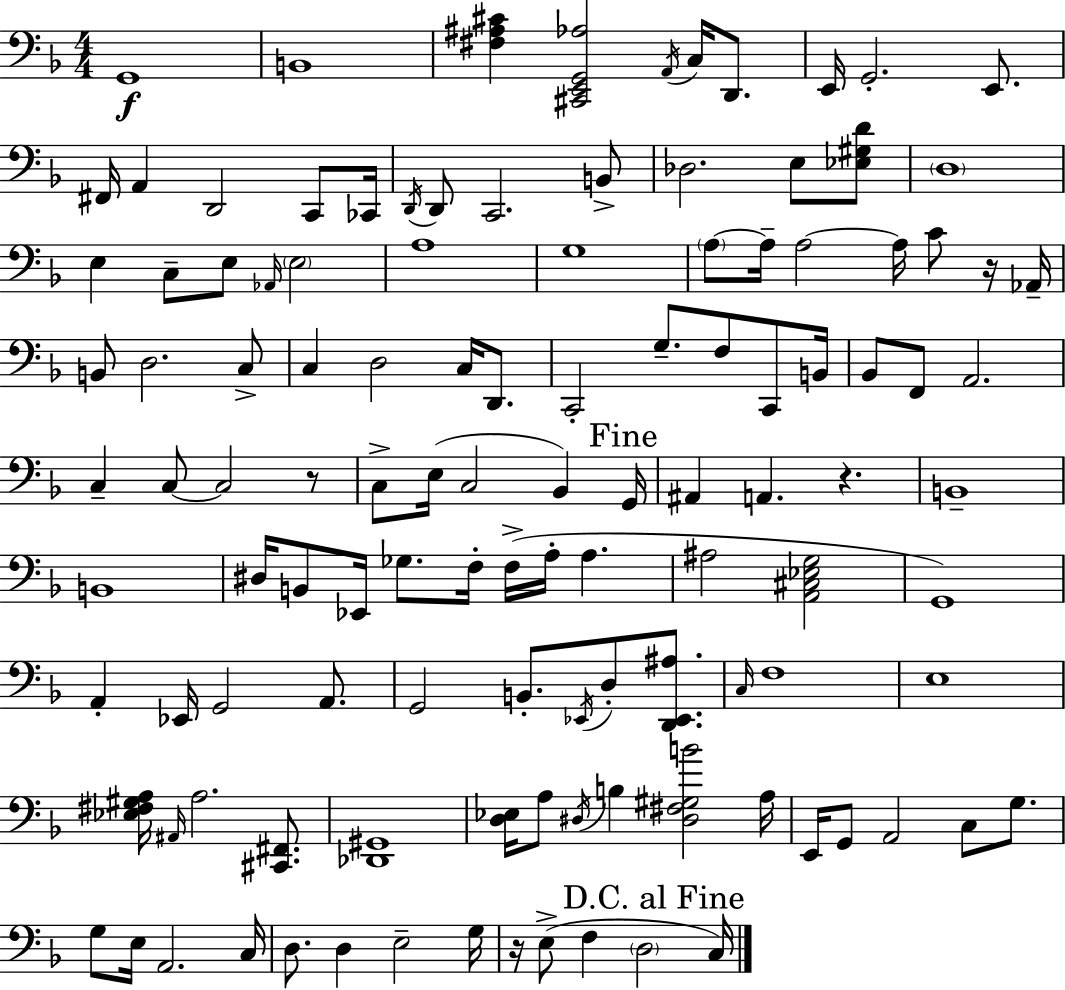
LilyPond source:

{
  \clef bass
  \numericTimeSignature
  \time 4/4
  \key f \major
  g,1\f | b,1 | <fis ais cis'>4 <cis, e, g, aes>2 \acciaccatura { a,16 } c16 d,8. | e,16 g,2.-. e,8. | \break fis,16 a,4 d,2 c,8 ces,16 | \acciaccatura { d,16 } d,8 c,2. b,8-> | des2. e8 <ees gis d'>8 | \parenthesize d1 | \break e4 c8-- e8 \grace { aes,16 } \parenthesize e2 | a1 | g1 | \parenthesize a8~ a16-- a2~ a16 c'8 r16 aes,16-- | \break b,8 d2. c8-> | c4 d2 c16 d,8. | c,2-. g8.-- f8 c,8 b,16 | bes,8 f,8 a,2. | \break c4-- c8~ c2 r8 | c8-> e16( c2 bes,4) g,16 | \once \override Score.RehearsalMark.break-visibility = #begin-of-line-invisible \once \override Score.RehearsalMark.self-alignment-X = #RIGHT \mark "Fine" ais,4 a,4. r4. | b,1-- | \break b,1 | dis16 b,8 ees,16 ges8. f16-. f16->( a16-. a4. | ais2 <a, cis ees g>2 | g,1) | \break a,4-. ees,16 g,2 a,8. | g,2 b,8.-. \acciaccatura { ees,16 } d8-. <d, ees, ais>8. | \grace { c16 } f1 | e1 | \break <ees fis gis a>16 \grace { ais,16 } a2. <cis, fis,>8. | <des, gis,>1 | <d ees>16 a8 \acciaccatura { dis16 } b4 <dis fis gis b'>2 a16 | e,16 g,8 a,2 c8 g8. | \break g8 e16 a,2. c16 | d8. d4 e2-- g16 | r16 e8->( f4 \parenthesize d2 c16) | \once \override Score.RehearsalMark.break-visibility = #begin-of-line-invisible \once \override Score.RehearsalMark.self-alignment-X = #RIGHT \mark "D.C. al Fine" \bar "|."
}